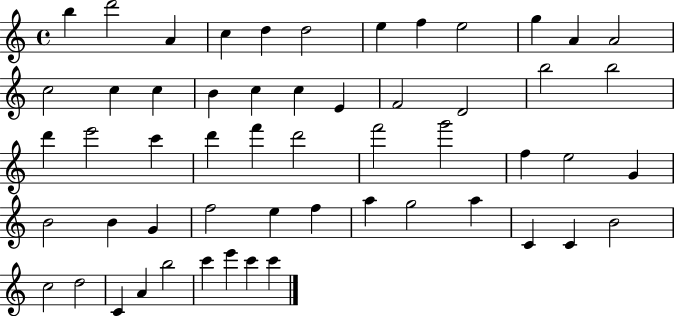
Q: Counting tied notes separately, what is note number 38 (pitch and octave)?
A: F5